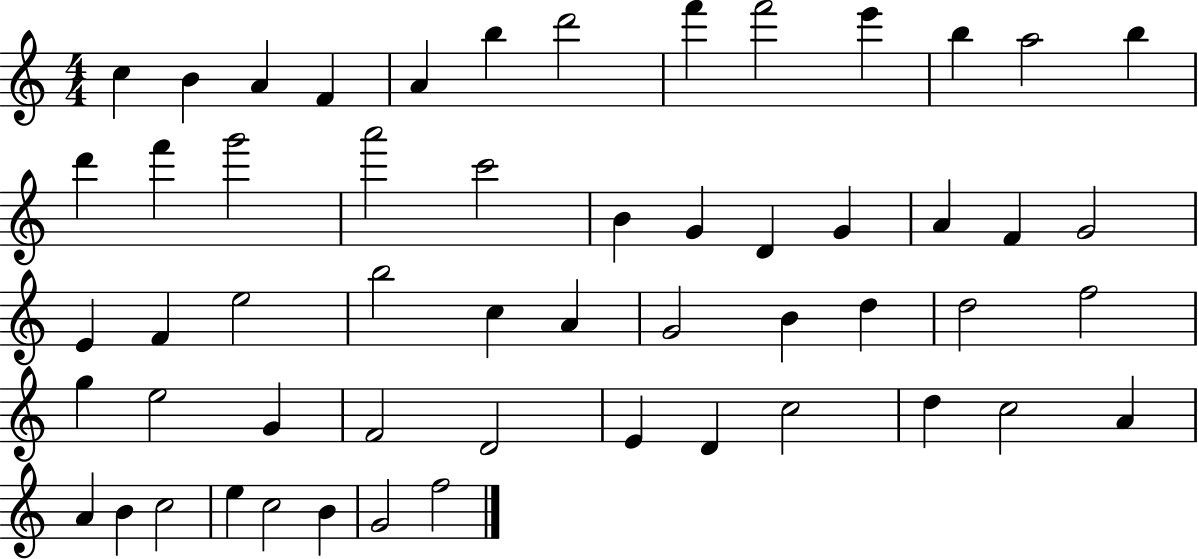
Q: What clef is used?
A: treble